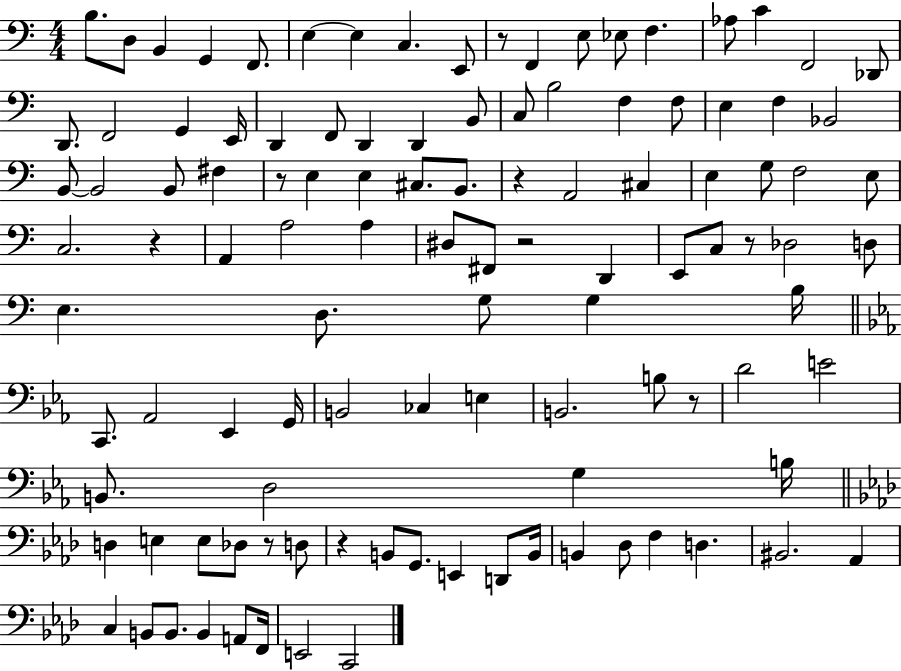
{
  \clef bass
  \numericTimeSignature
  \time 4/4
  \key c \major
  b8. d8 b,4 g,4 f,8. | e4~ e4 c4. e,8 | r8 f,4 e8 ees8 f4. | aes8 c'4 f,2 des,8 | \break d,8. f,2 g,4 e,16 | d,4 f,8 d,4 d,4 b,8 | c8 b2 f4 f8 | e4 f4 bes,2 | \break b,8~ b,2 b,8 fis4 | r8 e4 e4 cis8. b,8. | r4 a,2 cis4 | e4 g8 f2 e8 | \break c2. r4 | a,4 a2 a4 | dis8 fis,8 r2 d,4 | e,8 c8 r8 des2 d8 | \break e4. d8. g8 g4 b16 | \bar "||" \break \key ees \major c,8. aes,2 ees,4 g,16 | b,2 ces4 e4 | b,2. b8 r8 | d'2 e'2 | \break b,8. d2 g4 b16 | \bar "||" \break \key aes \major d4 e4 e8 des8 r8 d8 | r4 b,8 g,8. e,4 d,8 b,16 | b,4 des8 f4 d4. | bis,2. aes,4 | \break c4 b,8 b,8. b,4 a,8 f,16 | e,2 c,2 | \bar "|."
}